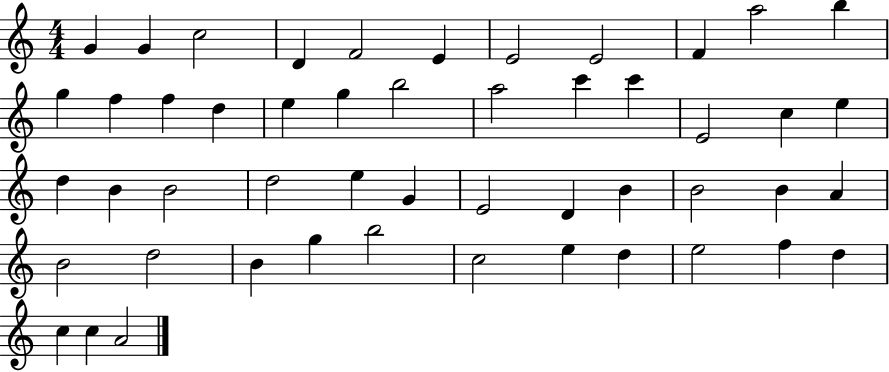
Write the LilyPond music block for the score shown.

{
  \clef treble
  \numericTimeSignature
  \time 4/4
  \key c \major
  g'4 g'4 c''2 | d'4 f'2 e'4 | e'2 e'2 | f'4 a''2 b''4 | \break g''4 f''4 f''4 d''4 | e''4 g''4 b''2 | a''2 c'''4 c'''4 | e'2 c''4 e''4 | \break d''4 b'4 b'2 | d''2 e''4 g'4 | e'2 d'4 b'4 | b'2 b'4 a'4 | \break b'2 d''2 | b'4 g''4 b''2 | c''2 e''4 d''4 | e''2 f''4 d''4 | \break c''4 c''4 a'2 | \bar "|."
}